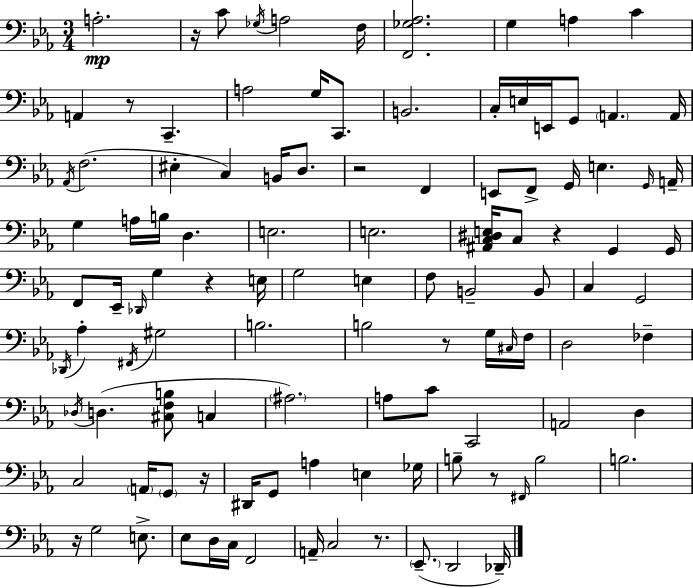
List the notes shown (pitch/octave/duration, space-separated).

A3/h. R/s C4/e {Gb3/s} A3/h F3/s [F2,Gb3,Ab3]/h. G3/q A3/q C4/q A2/q R/e C2/q. A3/h G3/s C2/e. B2/h. C3/s E3/s E2/s G2/e A2/q. A2/s {Ab2/s} F3/h. E#3/q C3/q B2/s D3/e. R/h F2/q E2/e F2/e G2/s E3/q. {G2/s} A2/s G3/q A3/s B3/s D3/q. E3/h. E3/h. [A#2,C3,D#3,E3]/s C3/e R/q G2/q G2/s F2/e Eb2/s {Db2/s} G3/q R/q E3/s G3/h E3/q F3/e B2/h B2/e C3/q G2/h {Db2/s} Ab3/q {F#2/s} G#3/h B3/h. B3/h R/e G3/s {C#3/s} F3/s D3/h Fb3/q {Db3/s} D3/q. [C#3,F3,B3]/e C3/q A#3/h. A3/e C4/e C2/h A2/h D3/q C3/h A2/s G2/e R/s D#2/s G2/e A3/q E3/q Gb3/s B3/e R/e {F#2/s} B3/h B3/h. R/s G3/h E3/e. Eb3/e D3/s C3/s F2/h A2/s C3/h R/e. Eb2/e. D2/h Db2/s